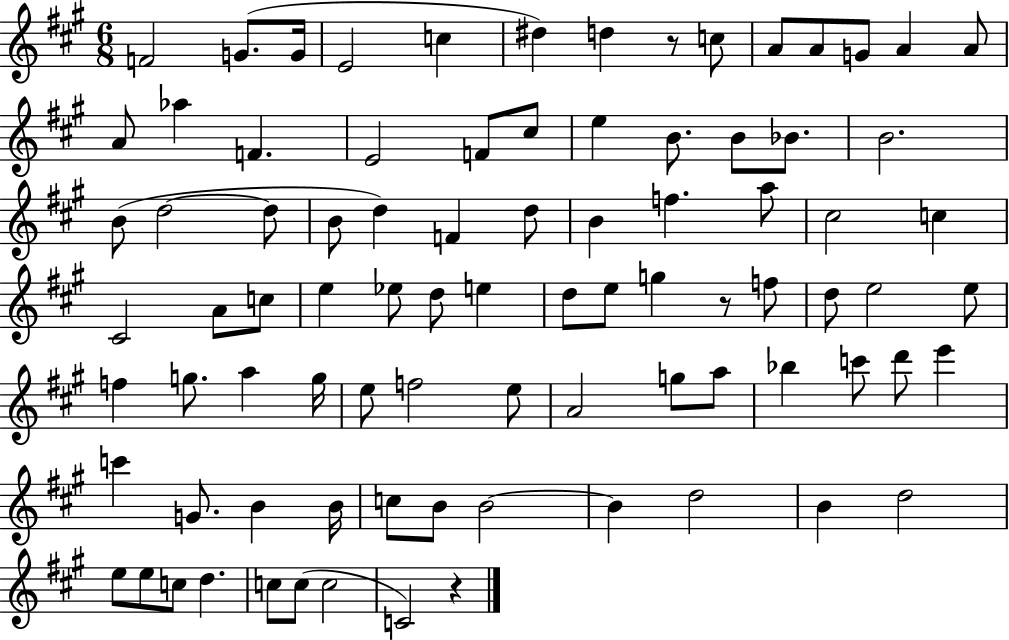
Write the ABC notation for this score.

X:1
T:
M:6/8
L:1/8
K:A
=F4 (=G3/2 =G/2 | E4 =c2 | ^d2) =d2 z =c | A A =G A2 A |
A _a2 =F3 | E4 =F c | e2 B3/2 B _B3/2 | B6 |
(B d4- d | B d2) =F2 d | B2 =f3 a | c4 =c2 |
C4 A =c | e2 _e d =e2 | d e =g2 z =f | d e4 e |
=f2 =g3/2 a2 =g/2 | e =f4 e | A4 =g a | _b2 =c' d' e'2 |
=c'2 =G3/2 B2 B/2 | =c B B4- | B2 d4 | B2 d4 |
e e =c d3 | =c (=c =c4 | =C4) z2 |]